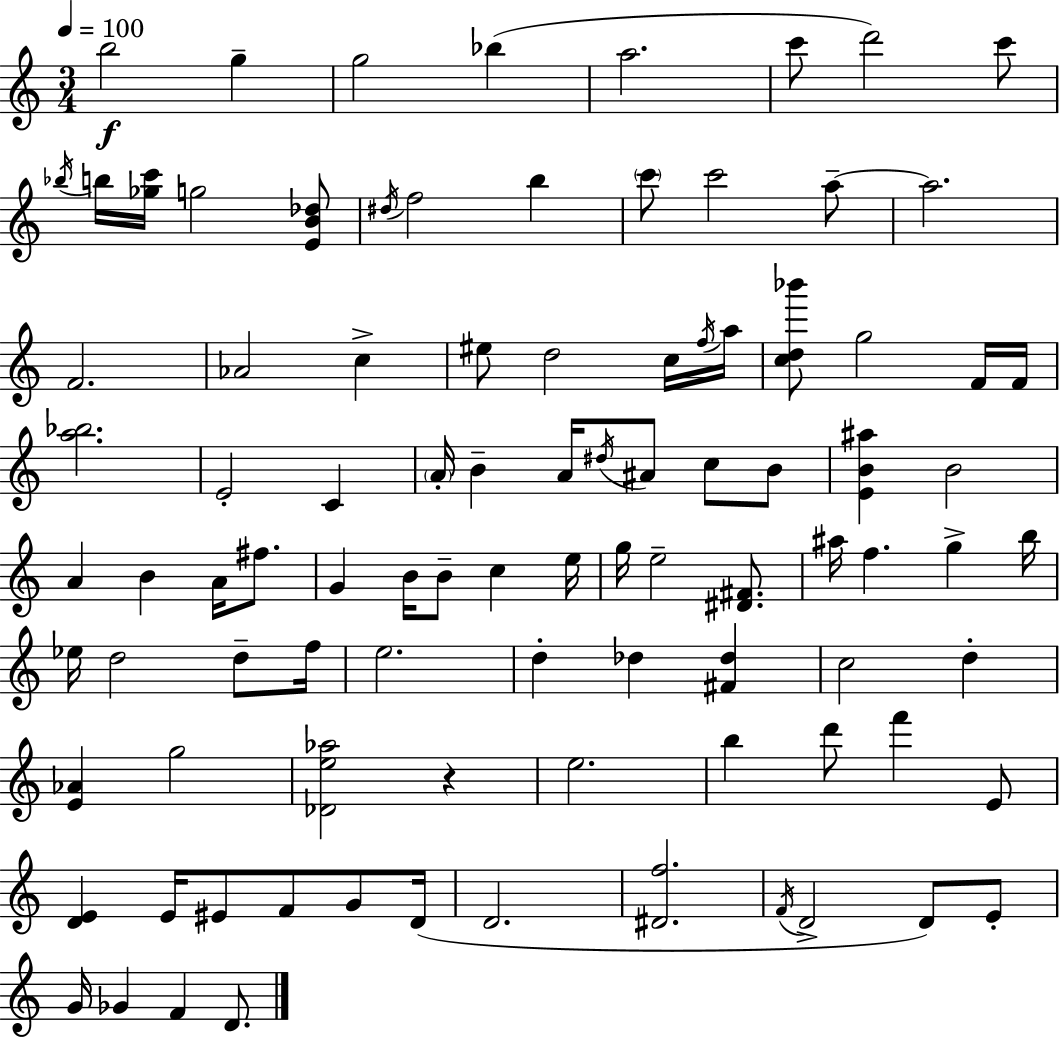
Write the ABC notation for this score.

X:1
T:
M:3/4
L:1/8
Q:1/4=100
K:Am
!f!b4 !tenuto!g2 | g4 (_b2 | a6 | c' d'4) c' |
{/_b/2} =b/2 [_gc']/2 =g4 [E=B_d] | {/^d/2} f4 b2 | c' c'4 !tenuto!a- | a6 |
F6 | _A4 !accent!c2 | ^e d4 c/2 {/f/2} a/2 | [cd_b'] g4 F/2 F/2 |
[a_b]6 | .E4 C2 | .A/2 !tenuto!B2 A/2 {/^d/2} ^A c B | [EB^a]2 B4 |
A2 B2 A/2 ^f3/2 | G2 B/2 !tenuto!B c2 e/2 | g/2 !tenuto!e4 [^D^F]3/2 | ^a/2 f3 !accent!g2 b/2 |
_e/2 d4 !tenuto!d f/2 | e6 | .d2 _d2 [^F_d]2 | c4 .d2 |
[E_A]2 g4 | [_De_a]4 z2 | e6 | b2 d' f'2 E |
[DE]2 E/2 ^E F G (D/2 | D6 | [^Df]6 | {/F/2} !accent!D4 D) .E |
G/2 _G2 F2 D3/2 |]